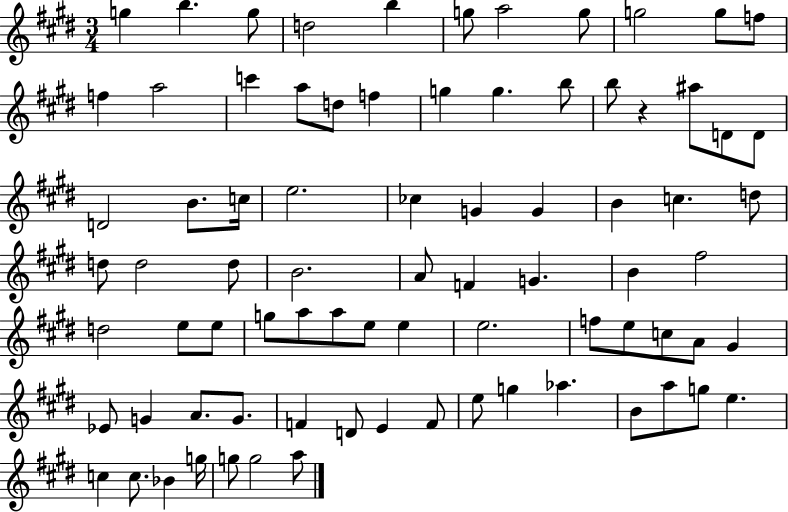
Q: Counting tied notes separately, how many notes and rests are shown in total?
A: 80